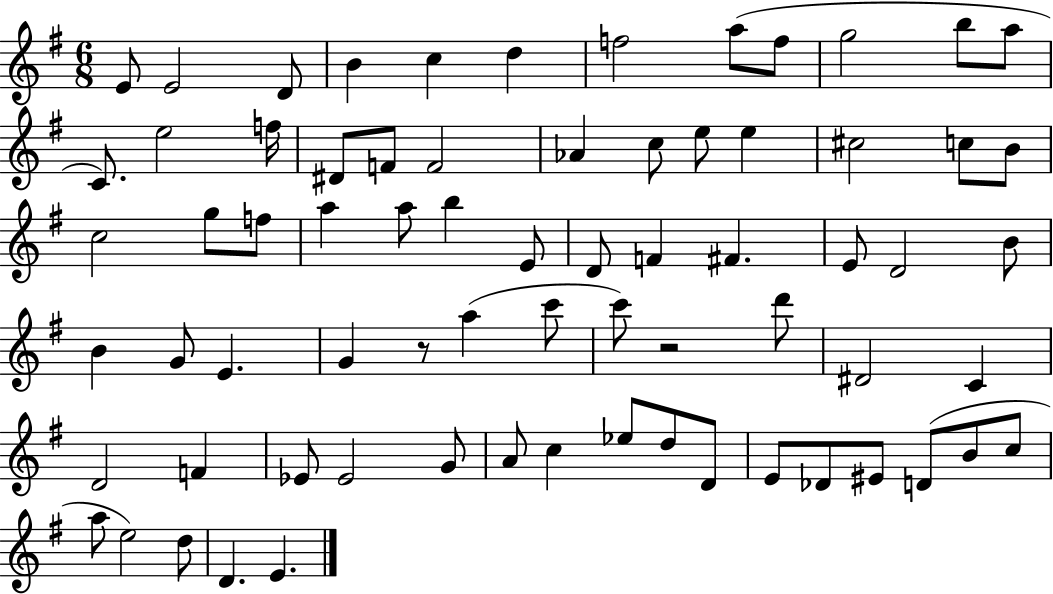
{
  \clef treble
  \numericTimeSignature
  \time 6/8
  \key g \major
  e'8 e'2 d'8 | b'4 c''4 d''4 | f''2 a''8( f''8 | g''2 b''8 a''8 | \break c'8.) e''2 f''16 | dis'8 f'8 f'2 | aes'4 c''8 e''8 e''4 | cis''2 c''8 b'8 | \break c''2 g''8 f''8 | a''4 a''8 b''4 e'8 | d'8 f'4 fis'4. | e'8 d'2 b'8 | \break b'4 g'8 e'4. | g'4 r8 a''4( c'''8 | c'''8) r2 d'''8 | dis'2 c'4 | \break d'2 f'4 | ees'8 ees'2 g'8 | a'8 c''4 ees''8 d''8 d'8 | e'8 des'8 eis'8 d'8( b'8 c''8 | \break a''8 e''2) d''8 | d'4. e'4. | \bar "|."
}